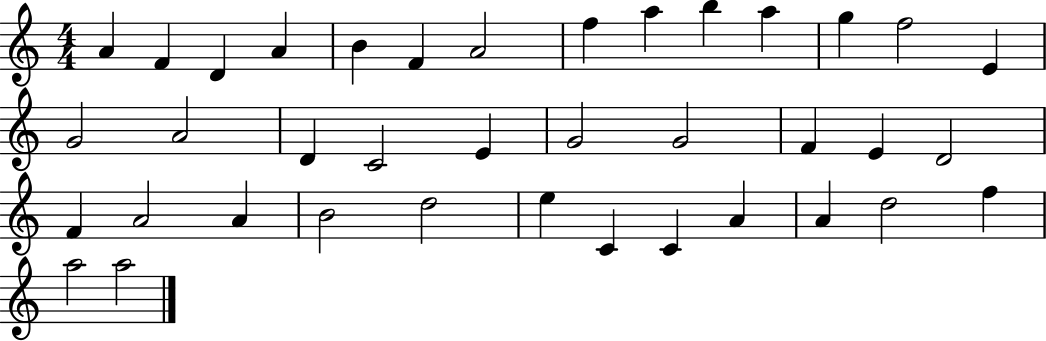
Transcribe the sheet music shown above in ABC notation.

X:1
T:
M:4/4
L:1/8
K:C
A2 F2 D2 A2 | B2 F2 A4 | f2 a2 b2 a2 | g2 f4 E2 |
G4 A4 | D2 C4 E2 | G4 G4 | F2 E2 D4 |
F2 A4 A2 | B4 d4 | e2 C2 C2 A2 | A2 d4 f2 |
a4 a4 |]